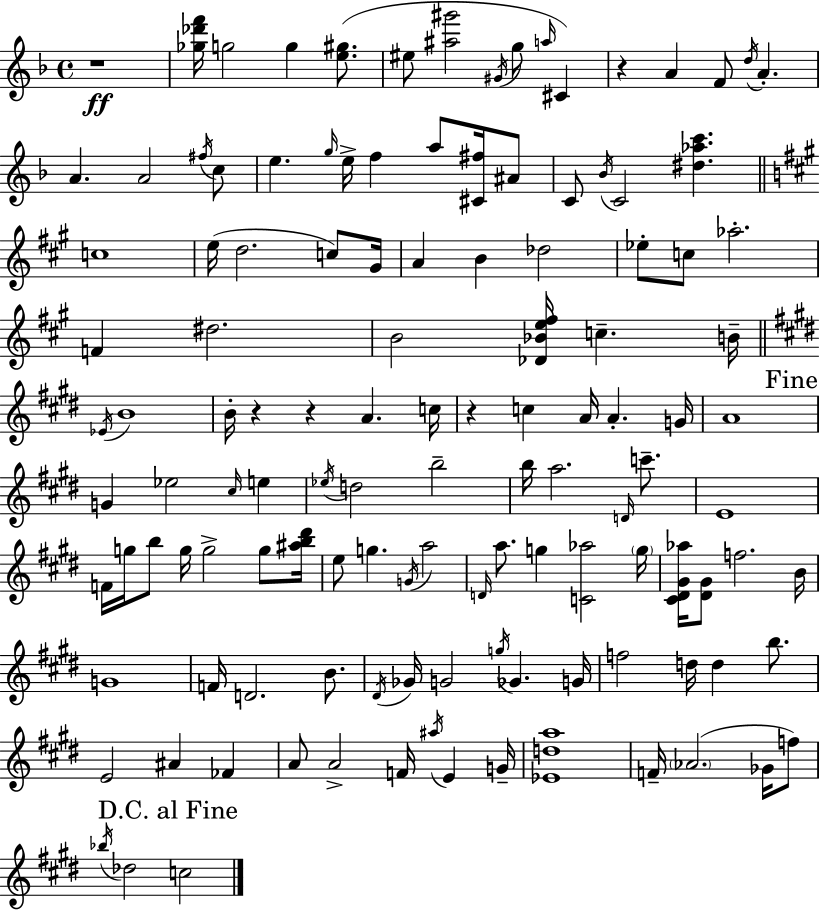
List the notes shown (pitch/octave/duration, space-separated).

R/w [Gb5,Db6,F6]/s G5/h G5/q [E5,G#5]/e. E#5/e [A#5,G#6]/h {G#4/s} G5/e {A5/s} C#4/q R/q A4/q F4/e {D5/s} A4/q. A4/q. A4/h {F#5/s} C5/e E5/q. {G5/s} E5/s F5/q A5/e [C#4,F#5]/s A#4/e C4/e {Bb4/s} C4/h [D#5,Ab5,C6]/q. C5/w E5/s D5/h. C5/e G#4/s A4/q B4/q Db5/h Eb5/e C5/e Ab5/h. F4/q D#5/h. B4/h [Db4,Bb4,E5,F#5]/s C5/q. B4/s {Eb4/s} B4/w B4/s R/q R/q A4/q. C5/s R/q C5/q A4/s A4/q. G4/s A4/w G4/q Eb5/h {C#5/s} E5/q {Eb5/s} D5/h B5/h B5/s A5/h. {D4/s} C6/e. E4/w F4/s G5/s B5/e G5/s G5/h G5/e [A#5,B5,D#6]/s E5/e G5/q. {G4/s} A5/h {D4/s} A5/e. G5/q [C4,Ab5]/h G5/s [C#4,D#4,G#4,Ab5]/s [D#4,G#4]/e F5/h. B4/s G4/w F4/s D4/h. B4/e. {D#4/s} Gb4/s G4/h {G5/s} Gb4/q. G4/s F5/h D5/s D5/q B5/e. E4/h A#4/q Fb4/q A4/e A4/h F4/s {A#5/s} E4/q G4/s [Eb4,D5,A5]/w F4/s Ab4/h. Gb4/s F5/e {Bb5/s} Db5/h C5/h